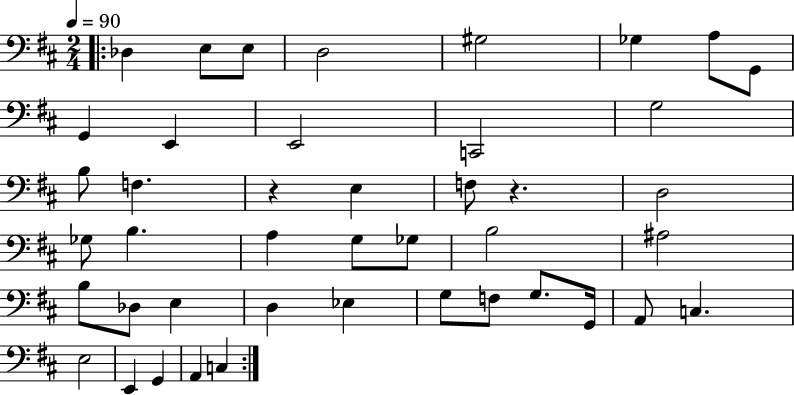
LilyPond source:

{
  \clef bass
  \numericTimeSignature
  \time 2/4
  \key d \major
  \tempo 4 = 90
  \repeat volta 2 { \bar ".|:" des4 e8 e8 | d2 | gis2 | ges4 a8 g,8 | \break g,4 e,4 | e,2 | c,2 | g2 | \break b8 f4. | r4 e4 | f8 r4. | d2 | \break ges8 b4. | a4 g8 ges8 | b2 | ais2 | \break b8 des8 e4 | d4 ees4 | g8 f8 g8. g,16 | a,8 c4. | \break e2 | e,4 g,4 | a,4 c4 | }
}